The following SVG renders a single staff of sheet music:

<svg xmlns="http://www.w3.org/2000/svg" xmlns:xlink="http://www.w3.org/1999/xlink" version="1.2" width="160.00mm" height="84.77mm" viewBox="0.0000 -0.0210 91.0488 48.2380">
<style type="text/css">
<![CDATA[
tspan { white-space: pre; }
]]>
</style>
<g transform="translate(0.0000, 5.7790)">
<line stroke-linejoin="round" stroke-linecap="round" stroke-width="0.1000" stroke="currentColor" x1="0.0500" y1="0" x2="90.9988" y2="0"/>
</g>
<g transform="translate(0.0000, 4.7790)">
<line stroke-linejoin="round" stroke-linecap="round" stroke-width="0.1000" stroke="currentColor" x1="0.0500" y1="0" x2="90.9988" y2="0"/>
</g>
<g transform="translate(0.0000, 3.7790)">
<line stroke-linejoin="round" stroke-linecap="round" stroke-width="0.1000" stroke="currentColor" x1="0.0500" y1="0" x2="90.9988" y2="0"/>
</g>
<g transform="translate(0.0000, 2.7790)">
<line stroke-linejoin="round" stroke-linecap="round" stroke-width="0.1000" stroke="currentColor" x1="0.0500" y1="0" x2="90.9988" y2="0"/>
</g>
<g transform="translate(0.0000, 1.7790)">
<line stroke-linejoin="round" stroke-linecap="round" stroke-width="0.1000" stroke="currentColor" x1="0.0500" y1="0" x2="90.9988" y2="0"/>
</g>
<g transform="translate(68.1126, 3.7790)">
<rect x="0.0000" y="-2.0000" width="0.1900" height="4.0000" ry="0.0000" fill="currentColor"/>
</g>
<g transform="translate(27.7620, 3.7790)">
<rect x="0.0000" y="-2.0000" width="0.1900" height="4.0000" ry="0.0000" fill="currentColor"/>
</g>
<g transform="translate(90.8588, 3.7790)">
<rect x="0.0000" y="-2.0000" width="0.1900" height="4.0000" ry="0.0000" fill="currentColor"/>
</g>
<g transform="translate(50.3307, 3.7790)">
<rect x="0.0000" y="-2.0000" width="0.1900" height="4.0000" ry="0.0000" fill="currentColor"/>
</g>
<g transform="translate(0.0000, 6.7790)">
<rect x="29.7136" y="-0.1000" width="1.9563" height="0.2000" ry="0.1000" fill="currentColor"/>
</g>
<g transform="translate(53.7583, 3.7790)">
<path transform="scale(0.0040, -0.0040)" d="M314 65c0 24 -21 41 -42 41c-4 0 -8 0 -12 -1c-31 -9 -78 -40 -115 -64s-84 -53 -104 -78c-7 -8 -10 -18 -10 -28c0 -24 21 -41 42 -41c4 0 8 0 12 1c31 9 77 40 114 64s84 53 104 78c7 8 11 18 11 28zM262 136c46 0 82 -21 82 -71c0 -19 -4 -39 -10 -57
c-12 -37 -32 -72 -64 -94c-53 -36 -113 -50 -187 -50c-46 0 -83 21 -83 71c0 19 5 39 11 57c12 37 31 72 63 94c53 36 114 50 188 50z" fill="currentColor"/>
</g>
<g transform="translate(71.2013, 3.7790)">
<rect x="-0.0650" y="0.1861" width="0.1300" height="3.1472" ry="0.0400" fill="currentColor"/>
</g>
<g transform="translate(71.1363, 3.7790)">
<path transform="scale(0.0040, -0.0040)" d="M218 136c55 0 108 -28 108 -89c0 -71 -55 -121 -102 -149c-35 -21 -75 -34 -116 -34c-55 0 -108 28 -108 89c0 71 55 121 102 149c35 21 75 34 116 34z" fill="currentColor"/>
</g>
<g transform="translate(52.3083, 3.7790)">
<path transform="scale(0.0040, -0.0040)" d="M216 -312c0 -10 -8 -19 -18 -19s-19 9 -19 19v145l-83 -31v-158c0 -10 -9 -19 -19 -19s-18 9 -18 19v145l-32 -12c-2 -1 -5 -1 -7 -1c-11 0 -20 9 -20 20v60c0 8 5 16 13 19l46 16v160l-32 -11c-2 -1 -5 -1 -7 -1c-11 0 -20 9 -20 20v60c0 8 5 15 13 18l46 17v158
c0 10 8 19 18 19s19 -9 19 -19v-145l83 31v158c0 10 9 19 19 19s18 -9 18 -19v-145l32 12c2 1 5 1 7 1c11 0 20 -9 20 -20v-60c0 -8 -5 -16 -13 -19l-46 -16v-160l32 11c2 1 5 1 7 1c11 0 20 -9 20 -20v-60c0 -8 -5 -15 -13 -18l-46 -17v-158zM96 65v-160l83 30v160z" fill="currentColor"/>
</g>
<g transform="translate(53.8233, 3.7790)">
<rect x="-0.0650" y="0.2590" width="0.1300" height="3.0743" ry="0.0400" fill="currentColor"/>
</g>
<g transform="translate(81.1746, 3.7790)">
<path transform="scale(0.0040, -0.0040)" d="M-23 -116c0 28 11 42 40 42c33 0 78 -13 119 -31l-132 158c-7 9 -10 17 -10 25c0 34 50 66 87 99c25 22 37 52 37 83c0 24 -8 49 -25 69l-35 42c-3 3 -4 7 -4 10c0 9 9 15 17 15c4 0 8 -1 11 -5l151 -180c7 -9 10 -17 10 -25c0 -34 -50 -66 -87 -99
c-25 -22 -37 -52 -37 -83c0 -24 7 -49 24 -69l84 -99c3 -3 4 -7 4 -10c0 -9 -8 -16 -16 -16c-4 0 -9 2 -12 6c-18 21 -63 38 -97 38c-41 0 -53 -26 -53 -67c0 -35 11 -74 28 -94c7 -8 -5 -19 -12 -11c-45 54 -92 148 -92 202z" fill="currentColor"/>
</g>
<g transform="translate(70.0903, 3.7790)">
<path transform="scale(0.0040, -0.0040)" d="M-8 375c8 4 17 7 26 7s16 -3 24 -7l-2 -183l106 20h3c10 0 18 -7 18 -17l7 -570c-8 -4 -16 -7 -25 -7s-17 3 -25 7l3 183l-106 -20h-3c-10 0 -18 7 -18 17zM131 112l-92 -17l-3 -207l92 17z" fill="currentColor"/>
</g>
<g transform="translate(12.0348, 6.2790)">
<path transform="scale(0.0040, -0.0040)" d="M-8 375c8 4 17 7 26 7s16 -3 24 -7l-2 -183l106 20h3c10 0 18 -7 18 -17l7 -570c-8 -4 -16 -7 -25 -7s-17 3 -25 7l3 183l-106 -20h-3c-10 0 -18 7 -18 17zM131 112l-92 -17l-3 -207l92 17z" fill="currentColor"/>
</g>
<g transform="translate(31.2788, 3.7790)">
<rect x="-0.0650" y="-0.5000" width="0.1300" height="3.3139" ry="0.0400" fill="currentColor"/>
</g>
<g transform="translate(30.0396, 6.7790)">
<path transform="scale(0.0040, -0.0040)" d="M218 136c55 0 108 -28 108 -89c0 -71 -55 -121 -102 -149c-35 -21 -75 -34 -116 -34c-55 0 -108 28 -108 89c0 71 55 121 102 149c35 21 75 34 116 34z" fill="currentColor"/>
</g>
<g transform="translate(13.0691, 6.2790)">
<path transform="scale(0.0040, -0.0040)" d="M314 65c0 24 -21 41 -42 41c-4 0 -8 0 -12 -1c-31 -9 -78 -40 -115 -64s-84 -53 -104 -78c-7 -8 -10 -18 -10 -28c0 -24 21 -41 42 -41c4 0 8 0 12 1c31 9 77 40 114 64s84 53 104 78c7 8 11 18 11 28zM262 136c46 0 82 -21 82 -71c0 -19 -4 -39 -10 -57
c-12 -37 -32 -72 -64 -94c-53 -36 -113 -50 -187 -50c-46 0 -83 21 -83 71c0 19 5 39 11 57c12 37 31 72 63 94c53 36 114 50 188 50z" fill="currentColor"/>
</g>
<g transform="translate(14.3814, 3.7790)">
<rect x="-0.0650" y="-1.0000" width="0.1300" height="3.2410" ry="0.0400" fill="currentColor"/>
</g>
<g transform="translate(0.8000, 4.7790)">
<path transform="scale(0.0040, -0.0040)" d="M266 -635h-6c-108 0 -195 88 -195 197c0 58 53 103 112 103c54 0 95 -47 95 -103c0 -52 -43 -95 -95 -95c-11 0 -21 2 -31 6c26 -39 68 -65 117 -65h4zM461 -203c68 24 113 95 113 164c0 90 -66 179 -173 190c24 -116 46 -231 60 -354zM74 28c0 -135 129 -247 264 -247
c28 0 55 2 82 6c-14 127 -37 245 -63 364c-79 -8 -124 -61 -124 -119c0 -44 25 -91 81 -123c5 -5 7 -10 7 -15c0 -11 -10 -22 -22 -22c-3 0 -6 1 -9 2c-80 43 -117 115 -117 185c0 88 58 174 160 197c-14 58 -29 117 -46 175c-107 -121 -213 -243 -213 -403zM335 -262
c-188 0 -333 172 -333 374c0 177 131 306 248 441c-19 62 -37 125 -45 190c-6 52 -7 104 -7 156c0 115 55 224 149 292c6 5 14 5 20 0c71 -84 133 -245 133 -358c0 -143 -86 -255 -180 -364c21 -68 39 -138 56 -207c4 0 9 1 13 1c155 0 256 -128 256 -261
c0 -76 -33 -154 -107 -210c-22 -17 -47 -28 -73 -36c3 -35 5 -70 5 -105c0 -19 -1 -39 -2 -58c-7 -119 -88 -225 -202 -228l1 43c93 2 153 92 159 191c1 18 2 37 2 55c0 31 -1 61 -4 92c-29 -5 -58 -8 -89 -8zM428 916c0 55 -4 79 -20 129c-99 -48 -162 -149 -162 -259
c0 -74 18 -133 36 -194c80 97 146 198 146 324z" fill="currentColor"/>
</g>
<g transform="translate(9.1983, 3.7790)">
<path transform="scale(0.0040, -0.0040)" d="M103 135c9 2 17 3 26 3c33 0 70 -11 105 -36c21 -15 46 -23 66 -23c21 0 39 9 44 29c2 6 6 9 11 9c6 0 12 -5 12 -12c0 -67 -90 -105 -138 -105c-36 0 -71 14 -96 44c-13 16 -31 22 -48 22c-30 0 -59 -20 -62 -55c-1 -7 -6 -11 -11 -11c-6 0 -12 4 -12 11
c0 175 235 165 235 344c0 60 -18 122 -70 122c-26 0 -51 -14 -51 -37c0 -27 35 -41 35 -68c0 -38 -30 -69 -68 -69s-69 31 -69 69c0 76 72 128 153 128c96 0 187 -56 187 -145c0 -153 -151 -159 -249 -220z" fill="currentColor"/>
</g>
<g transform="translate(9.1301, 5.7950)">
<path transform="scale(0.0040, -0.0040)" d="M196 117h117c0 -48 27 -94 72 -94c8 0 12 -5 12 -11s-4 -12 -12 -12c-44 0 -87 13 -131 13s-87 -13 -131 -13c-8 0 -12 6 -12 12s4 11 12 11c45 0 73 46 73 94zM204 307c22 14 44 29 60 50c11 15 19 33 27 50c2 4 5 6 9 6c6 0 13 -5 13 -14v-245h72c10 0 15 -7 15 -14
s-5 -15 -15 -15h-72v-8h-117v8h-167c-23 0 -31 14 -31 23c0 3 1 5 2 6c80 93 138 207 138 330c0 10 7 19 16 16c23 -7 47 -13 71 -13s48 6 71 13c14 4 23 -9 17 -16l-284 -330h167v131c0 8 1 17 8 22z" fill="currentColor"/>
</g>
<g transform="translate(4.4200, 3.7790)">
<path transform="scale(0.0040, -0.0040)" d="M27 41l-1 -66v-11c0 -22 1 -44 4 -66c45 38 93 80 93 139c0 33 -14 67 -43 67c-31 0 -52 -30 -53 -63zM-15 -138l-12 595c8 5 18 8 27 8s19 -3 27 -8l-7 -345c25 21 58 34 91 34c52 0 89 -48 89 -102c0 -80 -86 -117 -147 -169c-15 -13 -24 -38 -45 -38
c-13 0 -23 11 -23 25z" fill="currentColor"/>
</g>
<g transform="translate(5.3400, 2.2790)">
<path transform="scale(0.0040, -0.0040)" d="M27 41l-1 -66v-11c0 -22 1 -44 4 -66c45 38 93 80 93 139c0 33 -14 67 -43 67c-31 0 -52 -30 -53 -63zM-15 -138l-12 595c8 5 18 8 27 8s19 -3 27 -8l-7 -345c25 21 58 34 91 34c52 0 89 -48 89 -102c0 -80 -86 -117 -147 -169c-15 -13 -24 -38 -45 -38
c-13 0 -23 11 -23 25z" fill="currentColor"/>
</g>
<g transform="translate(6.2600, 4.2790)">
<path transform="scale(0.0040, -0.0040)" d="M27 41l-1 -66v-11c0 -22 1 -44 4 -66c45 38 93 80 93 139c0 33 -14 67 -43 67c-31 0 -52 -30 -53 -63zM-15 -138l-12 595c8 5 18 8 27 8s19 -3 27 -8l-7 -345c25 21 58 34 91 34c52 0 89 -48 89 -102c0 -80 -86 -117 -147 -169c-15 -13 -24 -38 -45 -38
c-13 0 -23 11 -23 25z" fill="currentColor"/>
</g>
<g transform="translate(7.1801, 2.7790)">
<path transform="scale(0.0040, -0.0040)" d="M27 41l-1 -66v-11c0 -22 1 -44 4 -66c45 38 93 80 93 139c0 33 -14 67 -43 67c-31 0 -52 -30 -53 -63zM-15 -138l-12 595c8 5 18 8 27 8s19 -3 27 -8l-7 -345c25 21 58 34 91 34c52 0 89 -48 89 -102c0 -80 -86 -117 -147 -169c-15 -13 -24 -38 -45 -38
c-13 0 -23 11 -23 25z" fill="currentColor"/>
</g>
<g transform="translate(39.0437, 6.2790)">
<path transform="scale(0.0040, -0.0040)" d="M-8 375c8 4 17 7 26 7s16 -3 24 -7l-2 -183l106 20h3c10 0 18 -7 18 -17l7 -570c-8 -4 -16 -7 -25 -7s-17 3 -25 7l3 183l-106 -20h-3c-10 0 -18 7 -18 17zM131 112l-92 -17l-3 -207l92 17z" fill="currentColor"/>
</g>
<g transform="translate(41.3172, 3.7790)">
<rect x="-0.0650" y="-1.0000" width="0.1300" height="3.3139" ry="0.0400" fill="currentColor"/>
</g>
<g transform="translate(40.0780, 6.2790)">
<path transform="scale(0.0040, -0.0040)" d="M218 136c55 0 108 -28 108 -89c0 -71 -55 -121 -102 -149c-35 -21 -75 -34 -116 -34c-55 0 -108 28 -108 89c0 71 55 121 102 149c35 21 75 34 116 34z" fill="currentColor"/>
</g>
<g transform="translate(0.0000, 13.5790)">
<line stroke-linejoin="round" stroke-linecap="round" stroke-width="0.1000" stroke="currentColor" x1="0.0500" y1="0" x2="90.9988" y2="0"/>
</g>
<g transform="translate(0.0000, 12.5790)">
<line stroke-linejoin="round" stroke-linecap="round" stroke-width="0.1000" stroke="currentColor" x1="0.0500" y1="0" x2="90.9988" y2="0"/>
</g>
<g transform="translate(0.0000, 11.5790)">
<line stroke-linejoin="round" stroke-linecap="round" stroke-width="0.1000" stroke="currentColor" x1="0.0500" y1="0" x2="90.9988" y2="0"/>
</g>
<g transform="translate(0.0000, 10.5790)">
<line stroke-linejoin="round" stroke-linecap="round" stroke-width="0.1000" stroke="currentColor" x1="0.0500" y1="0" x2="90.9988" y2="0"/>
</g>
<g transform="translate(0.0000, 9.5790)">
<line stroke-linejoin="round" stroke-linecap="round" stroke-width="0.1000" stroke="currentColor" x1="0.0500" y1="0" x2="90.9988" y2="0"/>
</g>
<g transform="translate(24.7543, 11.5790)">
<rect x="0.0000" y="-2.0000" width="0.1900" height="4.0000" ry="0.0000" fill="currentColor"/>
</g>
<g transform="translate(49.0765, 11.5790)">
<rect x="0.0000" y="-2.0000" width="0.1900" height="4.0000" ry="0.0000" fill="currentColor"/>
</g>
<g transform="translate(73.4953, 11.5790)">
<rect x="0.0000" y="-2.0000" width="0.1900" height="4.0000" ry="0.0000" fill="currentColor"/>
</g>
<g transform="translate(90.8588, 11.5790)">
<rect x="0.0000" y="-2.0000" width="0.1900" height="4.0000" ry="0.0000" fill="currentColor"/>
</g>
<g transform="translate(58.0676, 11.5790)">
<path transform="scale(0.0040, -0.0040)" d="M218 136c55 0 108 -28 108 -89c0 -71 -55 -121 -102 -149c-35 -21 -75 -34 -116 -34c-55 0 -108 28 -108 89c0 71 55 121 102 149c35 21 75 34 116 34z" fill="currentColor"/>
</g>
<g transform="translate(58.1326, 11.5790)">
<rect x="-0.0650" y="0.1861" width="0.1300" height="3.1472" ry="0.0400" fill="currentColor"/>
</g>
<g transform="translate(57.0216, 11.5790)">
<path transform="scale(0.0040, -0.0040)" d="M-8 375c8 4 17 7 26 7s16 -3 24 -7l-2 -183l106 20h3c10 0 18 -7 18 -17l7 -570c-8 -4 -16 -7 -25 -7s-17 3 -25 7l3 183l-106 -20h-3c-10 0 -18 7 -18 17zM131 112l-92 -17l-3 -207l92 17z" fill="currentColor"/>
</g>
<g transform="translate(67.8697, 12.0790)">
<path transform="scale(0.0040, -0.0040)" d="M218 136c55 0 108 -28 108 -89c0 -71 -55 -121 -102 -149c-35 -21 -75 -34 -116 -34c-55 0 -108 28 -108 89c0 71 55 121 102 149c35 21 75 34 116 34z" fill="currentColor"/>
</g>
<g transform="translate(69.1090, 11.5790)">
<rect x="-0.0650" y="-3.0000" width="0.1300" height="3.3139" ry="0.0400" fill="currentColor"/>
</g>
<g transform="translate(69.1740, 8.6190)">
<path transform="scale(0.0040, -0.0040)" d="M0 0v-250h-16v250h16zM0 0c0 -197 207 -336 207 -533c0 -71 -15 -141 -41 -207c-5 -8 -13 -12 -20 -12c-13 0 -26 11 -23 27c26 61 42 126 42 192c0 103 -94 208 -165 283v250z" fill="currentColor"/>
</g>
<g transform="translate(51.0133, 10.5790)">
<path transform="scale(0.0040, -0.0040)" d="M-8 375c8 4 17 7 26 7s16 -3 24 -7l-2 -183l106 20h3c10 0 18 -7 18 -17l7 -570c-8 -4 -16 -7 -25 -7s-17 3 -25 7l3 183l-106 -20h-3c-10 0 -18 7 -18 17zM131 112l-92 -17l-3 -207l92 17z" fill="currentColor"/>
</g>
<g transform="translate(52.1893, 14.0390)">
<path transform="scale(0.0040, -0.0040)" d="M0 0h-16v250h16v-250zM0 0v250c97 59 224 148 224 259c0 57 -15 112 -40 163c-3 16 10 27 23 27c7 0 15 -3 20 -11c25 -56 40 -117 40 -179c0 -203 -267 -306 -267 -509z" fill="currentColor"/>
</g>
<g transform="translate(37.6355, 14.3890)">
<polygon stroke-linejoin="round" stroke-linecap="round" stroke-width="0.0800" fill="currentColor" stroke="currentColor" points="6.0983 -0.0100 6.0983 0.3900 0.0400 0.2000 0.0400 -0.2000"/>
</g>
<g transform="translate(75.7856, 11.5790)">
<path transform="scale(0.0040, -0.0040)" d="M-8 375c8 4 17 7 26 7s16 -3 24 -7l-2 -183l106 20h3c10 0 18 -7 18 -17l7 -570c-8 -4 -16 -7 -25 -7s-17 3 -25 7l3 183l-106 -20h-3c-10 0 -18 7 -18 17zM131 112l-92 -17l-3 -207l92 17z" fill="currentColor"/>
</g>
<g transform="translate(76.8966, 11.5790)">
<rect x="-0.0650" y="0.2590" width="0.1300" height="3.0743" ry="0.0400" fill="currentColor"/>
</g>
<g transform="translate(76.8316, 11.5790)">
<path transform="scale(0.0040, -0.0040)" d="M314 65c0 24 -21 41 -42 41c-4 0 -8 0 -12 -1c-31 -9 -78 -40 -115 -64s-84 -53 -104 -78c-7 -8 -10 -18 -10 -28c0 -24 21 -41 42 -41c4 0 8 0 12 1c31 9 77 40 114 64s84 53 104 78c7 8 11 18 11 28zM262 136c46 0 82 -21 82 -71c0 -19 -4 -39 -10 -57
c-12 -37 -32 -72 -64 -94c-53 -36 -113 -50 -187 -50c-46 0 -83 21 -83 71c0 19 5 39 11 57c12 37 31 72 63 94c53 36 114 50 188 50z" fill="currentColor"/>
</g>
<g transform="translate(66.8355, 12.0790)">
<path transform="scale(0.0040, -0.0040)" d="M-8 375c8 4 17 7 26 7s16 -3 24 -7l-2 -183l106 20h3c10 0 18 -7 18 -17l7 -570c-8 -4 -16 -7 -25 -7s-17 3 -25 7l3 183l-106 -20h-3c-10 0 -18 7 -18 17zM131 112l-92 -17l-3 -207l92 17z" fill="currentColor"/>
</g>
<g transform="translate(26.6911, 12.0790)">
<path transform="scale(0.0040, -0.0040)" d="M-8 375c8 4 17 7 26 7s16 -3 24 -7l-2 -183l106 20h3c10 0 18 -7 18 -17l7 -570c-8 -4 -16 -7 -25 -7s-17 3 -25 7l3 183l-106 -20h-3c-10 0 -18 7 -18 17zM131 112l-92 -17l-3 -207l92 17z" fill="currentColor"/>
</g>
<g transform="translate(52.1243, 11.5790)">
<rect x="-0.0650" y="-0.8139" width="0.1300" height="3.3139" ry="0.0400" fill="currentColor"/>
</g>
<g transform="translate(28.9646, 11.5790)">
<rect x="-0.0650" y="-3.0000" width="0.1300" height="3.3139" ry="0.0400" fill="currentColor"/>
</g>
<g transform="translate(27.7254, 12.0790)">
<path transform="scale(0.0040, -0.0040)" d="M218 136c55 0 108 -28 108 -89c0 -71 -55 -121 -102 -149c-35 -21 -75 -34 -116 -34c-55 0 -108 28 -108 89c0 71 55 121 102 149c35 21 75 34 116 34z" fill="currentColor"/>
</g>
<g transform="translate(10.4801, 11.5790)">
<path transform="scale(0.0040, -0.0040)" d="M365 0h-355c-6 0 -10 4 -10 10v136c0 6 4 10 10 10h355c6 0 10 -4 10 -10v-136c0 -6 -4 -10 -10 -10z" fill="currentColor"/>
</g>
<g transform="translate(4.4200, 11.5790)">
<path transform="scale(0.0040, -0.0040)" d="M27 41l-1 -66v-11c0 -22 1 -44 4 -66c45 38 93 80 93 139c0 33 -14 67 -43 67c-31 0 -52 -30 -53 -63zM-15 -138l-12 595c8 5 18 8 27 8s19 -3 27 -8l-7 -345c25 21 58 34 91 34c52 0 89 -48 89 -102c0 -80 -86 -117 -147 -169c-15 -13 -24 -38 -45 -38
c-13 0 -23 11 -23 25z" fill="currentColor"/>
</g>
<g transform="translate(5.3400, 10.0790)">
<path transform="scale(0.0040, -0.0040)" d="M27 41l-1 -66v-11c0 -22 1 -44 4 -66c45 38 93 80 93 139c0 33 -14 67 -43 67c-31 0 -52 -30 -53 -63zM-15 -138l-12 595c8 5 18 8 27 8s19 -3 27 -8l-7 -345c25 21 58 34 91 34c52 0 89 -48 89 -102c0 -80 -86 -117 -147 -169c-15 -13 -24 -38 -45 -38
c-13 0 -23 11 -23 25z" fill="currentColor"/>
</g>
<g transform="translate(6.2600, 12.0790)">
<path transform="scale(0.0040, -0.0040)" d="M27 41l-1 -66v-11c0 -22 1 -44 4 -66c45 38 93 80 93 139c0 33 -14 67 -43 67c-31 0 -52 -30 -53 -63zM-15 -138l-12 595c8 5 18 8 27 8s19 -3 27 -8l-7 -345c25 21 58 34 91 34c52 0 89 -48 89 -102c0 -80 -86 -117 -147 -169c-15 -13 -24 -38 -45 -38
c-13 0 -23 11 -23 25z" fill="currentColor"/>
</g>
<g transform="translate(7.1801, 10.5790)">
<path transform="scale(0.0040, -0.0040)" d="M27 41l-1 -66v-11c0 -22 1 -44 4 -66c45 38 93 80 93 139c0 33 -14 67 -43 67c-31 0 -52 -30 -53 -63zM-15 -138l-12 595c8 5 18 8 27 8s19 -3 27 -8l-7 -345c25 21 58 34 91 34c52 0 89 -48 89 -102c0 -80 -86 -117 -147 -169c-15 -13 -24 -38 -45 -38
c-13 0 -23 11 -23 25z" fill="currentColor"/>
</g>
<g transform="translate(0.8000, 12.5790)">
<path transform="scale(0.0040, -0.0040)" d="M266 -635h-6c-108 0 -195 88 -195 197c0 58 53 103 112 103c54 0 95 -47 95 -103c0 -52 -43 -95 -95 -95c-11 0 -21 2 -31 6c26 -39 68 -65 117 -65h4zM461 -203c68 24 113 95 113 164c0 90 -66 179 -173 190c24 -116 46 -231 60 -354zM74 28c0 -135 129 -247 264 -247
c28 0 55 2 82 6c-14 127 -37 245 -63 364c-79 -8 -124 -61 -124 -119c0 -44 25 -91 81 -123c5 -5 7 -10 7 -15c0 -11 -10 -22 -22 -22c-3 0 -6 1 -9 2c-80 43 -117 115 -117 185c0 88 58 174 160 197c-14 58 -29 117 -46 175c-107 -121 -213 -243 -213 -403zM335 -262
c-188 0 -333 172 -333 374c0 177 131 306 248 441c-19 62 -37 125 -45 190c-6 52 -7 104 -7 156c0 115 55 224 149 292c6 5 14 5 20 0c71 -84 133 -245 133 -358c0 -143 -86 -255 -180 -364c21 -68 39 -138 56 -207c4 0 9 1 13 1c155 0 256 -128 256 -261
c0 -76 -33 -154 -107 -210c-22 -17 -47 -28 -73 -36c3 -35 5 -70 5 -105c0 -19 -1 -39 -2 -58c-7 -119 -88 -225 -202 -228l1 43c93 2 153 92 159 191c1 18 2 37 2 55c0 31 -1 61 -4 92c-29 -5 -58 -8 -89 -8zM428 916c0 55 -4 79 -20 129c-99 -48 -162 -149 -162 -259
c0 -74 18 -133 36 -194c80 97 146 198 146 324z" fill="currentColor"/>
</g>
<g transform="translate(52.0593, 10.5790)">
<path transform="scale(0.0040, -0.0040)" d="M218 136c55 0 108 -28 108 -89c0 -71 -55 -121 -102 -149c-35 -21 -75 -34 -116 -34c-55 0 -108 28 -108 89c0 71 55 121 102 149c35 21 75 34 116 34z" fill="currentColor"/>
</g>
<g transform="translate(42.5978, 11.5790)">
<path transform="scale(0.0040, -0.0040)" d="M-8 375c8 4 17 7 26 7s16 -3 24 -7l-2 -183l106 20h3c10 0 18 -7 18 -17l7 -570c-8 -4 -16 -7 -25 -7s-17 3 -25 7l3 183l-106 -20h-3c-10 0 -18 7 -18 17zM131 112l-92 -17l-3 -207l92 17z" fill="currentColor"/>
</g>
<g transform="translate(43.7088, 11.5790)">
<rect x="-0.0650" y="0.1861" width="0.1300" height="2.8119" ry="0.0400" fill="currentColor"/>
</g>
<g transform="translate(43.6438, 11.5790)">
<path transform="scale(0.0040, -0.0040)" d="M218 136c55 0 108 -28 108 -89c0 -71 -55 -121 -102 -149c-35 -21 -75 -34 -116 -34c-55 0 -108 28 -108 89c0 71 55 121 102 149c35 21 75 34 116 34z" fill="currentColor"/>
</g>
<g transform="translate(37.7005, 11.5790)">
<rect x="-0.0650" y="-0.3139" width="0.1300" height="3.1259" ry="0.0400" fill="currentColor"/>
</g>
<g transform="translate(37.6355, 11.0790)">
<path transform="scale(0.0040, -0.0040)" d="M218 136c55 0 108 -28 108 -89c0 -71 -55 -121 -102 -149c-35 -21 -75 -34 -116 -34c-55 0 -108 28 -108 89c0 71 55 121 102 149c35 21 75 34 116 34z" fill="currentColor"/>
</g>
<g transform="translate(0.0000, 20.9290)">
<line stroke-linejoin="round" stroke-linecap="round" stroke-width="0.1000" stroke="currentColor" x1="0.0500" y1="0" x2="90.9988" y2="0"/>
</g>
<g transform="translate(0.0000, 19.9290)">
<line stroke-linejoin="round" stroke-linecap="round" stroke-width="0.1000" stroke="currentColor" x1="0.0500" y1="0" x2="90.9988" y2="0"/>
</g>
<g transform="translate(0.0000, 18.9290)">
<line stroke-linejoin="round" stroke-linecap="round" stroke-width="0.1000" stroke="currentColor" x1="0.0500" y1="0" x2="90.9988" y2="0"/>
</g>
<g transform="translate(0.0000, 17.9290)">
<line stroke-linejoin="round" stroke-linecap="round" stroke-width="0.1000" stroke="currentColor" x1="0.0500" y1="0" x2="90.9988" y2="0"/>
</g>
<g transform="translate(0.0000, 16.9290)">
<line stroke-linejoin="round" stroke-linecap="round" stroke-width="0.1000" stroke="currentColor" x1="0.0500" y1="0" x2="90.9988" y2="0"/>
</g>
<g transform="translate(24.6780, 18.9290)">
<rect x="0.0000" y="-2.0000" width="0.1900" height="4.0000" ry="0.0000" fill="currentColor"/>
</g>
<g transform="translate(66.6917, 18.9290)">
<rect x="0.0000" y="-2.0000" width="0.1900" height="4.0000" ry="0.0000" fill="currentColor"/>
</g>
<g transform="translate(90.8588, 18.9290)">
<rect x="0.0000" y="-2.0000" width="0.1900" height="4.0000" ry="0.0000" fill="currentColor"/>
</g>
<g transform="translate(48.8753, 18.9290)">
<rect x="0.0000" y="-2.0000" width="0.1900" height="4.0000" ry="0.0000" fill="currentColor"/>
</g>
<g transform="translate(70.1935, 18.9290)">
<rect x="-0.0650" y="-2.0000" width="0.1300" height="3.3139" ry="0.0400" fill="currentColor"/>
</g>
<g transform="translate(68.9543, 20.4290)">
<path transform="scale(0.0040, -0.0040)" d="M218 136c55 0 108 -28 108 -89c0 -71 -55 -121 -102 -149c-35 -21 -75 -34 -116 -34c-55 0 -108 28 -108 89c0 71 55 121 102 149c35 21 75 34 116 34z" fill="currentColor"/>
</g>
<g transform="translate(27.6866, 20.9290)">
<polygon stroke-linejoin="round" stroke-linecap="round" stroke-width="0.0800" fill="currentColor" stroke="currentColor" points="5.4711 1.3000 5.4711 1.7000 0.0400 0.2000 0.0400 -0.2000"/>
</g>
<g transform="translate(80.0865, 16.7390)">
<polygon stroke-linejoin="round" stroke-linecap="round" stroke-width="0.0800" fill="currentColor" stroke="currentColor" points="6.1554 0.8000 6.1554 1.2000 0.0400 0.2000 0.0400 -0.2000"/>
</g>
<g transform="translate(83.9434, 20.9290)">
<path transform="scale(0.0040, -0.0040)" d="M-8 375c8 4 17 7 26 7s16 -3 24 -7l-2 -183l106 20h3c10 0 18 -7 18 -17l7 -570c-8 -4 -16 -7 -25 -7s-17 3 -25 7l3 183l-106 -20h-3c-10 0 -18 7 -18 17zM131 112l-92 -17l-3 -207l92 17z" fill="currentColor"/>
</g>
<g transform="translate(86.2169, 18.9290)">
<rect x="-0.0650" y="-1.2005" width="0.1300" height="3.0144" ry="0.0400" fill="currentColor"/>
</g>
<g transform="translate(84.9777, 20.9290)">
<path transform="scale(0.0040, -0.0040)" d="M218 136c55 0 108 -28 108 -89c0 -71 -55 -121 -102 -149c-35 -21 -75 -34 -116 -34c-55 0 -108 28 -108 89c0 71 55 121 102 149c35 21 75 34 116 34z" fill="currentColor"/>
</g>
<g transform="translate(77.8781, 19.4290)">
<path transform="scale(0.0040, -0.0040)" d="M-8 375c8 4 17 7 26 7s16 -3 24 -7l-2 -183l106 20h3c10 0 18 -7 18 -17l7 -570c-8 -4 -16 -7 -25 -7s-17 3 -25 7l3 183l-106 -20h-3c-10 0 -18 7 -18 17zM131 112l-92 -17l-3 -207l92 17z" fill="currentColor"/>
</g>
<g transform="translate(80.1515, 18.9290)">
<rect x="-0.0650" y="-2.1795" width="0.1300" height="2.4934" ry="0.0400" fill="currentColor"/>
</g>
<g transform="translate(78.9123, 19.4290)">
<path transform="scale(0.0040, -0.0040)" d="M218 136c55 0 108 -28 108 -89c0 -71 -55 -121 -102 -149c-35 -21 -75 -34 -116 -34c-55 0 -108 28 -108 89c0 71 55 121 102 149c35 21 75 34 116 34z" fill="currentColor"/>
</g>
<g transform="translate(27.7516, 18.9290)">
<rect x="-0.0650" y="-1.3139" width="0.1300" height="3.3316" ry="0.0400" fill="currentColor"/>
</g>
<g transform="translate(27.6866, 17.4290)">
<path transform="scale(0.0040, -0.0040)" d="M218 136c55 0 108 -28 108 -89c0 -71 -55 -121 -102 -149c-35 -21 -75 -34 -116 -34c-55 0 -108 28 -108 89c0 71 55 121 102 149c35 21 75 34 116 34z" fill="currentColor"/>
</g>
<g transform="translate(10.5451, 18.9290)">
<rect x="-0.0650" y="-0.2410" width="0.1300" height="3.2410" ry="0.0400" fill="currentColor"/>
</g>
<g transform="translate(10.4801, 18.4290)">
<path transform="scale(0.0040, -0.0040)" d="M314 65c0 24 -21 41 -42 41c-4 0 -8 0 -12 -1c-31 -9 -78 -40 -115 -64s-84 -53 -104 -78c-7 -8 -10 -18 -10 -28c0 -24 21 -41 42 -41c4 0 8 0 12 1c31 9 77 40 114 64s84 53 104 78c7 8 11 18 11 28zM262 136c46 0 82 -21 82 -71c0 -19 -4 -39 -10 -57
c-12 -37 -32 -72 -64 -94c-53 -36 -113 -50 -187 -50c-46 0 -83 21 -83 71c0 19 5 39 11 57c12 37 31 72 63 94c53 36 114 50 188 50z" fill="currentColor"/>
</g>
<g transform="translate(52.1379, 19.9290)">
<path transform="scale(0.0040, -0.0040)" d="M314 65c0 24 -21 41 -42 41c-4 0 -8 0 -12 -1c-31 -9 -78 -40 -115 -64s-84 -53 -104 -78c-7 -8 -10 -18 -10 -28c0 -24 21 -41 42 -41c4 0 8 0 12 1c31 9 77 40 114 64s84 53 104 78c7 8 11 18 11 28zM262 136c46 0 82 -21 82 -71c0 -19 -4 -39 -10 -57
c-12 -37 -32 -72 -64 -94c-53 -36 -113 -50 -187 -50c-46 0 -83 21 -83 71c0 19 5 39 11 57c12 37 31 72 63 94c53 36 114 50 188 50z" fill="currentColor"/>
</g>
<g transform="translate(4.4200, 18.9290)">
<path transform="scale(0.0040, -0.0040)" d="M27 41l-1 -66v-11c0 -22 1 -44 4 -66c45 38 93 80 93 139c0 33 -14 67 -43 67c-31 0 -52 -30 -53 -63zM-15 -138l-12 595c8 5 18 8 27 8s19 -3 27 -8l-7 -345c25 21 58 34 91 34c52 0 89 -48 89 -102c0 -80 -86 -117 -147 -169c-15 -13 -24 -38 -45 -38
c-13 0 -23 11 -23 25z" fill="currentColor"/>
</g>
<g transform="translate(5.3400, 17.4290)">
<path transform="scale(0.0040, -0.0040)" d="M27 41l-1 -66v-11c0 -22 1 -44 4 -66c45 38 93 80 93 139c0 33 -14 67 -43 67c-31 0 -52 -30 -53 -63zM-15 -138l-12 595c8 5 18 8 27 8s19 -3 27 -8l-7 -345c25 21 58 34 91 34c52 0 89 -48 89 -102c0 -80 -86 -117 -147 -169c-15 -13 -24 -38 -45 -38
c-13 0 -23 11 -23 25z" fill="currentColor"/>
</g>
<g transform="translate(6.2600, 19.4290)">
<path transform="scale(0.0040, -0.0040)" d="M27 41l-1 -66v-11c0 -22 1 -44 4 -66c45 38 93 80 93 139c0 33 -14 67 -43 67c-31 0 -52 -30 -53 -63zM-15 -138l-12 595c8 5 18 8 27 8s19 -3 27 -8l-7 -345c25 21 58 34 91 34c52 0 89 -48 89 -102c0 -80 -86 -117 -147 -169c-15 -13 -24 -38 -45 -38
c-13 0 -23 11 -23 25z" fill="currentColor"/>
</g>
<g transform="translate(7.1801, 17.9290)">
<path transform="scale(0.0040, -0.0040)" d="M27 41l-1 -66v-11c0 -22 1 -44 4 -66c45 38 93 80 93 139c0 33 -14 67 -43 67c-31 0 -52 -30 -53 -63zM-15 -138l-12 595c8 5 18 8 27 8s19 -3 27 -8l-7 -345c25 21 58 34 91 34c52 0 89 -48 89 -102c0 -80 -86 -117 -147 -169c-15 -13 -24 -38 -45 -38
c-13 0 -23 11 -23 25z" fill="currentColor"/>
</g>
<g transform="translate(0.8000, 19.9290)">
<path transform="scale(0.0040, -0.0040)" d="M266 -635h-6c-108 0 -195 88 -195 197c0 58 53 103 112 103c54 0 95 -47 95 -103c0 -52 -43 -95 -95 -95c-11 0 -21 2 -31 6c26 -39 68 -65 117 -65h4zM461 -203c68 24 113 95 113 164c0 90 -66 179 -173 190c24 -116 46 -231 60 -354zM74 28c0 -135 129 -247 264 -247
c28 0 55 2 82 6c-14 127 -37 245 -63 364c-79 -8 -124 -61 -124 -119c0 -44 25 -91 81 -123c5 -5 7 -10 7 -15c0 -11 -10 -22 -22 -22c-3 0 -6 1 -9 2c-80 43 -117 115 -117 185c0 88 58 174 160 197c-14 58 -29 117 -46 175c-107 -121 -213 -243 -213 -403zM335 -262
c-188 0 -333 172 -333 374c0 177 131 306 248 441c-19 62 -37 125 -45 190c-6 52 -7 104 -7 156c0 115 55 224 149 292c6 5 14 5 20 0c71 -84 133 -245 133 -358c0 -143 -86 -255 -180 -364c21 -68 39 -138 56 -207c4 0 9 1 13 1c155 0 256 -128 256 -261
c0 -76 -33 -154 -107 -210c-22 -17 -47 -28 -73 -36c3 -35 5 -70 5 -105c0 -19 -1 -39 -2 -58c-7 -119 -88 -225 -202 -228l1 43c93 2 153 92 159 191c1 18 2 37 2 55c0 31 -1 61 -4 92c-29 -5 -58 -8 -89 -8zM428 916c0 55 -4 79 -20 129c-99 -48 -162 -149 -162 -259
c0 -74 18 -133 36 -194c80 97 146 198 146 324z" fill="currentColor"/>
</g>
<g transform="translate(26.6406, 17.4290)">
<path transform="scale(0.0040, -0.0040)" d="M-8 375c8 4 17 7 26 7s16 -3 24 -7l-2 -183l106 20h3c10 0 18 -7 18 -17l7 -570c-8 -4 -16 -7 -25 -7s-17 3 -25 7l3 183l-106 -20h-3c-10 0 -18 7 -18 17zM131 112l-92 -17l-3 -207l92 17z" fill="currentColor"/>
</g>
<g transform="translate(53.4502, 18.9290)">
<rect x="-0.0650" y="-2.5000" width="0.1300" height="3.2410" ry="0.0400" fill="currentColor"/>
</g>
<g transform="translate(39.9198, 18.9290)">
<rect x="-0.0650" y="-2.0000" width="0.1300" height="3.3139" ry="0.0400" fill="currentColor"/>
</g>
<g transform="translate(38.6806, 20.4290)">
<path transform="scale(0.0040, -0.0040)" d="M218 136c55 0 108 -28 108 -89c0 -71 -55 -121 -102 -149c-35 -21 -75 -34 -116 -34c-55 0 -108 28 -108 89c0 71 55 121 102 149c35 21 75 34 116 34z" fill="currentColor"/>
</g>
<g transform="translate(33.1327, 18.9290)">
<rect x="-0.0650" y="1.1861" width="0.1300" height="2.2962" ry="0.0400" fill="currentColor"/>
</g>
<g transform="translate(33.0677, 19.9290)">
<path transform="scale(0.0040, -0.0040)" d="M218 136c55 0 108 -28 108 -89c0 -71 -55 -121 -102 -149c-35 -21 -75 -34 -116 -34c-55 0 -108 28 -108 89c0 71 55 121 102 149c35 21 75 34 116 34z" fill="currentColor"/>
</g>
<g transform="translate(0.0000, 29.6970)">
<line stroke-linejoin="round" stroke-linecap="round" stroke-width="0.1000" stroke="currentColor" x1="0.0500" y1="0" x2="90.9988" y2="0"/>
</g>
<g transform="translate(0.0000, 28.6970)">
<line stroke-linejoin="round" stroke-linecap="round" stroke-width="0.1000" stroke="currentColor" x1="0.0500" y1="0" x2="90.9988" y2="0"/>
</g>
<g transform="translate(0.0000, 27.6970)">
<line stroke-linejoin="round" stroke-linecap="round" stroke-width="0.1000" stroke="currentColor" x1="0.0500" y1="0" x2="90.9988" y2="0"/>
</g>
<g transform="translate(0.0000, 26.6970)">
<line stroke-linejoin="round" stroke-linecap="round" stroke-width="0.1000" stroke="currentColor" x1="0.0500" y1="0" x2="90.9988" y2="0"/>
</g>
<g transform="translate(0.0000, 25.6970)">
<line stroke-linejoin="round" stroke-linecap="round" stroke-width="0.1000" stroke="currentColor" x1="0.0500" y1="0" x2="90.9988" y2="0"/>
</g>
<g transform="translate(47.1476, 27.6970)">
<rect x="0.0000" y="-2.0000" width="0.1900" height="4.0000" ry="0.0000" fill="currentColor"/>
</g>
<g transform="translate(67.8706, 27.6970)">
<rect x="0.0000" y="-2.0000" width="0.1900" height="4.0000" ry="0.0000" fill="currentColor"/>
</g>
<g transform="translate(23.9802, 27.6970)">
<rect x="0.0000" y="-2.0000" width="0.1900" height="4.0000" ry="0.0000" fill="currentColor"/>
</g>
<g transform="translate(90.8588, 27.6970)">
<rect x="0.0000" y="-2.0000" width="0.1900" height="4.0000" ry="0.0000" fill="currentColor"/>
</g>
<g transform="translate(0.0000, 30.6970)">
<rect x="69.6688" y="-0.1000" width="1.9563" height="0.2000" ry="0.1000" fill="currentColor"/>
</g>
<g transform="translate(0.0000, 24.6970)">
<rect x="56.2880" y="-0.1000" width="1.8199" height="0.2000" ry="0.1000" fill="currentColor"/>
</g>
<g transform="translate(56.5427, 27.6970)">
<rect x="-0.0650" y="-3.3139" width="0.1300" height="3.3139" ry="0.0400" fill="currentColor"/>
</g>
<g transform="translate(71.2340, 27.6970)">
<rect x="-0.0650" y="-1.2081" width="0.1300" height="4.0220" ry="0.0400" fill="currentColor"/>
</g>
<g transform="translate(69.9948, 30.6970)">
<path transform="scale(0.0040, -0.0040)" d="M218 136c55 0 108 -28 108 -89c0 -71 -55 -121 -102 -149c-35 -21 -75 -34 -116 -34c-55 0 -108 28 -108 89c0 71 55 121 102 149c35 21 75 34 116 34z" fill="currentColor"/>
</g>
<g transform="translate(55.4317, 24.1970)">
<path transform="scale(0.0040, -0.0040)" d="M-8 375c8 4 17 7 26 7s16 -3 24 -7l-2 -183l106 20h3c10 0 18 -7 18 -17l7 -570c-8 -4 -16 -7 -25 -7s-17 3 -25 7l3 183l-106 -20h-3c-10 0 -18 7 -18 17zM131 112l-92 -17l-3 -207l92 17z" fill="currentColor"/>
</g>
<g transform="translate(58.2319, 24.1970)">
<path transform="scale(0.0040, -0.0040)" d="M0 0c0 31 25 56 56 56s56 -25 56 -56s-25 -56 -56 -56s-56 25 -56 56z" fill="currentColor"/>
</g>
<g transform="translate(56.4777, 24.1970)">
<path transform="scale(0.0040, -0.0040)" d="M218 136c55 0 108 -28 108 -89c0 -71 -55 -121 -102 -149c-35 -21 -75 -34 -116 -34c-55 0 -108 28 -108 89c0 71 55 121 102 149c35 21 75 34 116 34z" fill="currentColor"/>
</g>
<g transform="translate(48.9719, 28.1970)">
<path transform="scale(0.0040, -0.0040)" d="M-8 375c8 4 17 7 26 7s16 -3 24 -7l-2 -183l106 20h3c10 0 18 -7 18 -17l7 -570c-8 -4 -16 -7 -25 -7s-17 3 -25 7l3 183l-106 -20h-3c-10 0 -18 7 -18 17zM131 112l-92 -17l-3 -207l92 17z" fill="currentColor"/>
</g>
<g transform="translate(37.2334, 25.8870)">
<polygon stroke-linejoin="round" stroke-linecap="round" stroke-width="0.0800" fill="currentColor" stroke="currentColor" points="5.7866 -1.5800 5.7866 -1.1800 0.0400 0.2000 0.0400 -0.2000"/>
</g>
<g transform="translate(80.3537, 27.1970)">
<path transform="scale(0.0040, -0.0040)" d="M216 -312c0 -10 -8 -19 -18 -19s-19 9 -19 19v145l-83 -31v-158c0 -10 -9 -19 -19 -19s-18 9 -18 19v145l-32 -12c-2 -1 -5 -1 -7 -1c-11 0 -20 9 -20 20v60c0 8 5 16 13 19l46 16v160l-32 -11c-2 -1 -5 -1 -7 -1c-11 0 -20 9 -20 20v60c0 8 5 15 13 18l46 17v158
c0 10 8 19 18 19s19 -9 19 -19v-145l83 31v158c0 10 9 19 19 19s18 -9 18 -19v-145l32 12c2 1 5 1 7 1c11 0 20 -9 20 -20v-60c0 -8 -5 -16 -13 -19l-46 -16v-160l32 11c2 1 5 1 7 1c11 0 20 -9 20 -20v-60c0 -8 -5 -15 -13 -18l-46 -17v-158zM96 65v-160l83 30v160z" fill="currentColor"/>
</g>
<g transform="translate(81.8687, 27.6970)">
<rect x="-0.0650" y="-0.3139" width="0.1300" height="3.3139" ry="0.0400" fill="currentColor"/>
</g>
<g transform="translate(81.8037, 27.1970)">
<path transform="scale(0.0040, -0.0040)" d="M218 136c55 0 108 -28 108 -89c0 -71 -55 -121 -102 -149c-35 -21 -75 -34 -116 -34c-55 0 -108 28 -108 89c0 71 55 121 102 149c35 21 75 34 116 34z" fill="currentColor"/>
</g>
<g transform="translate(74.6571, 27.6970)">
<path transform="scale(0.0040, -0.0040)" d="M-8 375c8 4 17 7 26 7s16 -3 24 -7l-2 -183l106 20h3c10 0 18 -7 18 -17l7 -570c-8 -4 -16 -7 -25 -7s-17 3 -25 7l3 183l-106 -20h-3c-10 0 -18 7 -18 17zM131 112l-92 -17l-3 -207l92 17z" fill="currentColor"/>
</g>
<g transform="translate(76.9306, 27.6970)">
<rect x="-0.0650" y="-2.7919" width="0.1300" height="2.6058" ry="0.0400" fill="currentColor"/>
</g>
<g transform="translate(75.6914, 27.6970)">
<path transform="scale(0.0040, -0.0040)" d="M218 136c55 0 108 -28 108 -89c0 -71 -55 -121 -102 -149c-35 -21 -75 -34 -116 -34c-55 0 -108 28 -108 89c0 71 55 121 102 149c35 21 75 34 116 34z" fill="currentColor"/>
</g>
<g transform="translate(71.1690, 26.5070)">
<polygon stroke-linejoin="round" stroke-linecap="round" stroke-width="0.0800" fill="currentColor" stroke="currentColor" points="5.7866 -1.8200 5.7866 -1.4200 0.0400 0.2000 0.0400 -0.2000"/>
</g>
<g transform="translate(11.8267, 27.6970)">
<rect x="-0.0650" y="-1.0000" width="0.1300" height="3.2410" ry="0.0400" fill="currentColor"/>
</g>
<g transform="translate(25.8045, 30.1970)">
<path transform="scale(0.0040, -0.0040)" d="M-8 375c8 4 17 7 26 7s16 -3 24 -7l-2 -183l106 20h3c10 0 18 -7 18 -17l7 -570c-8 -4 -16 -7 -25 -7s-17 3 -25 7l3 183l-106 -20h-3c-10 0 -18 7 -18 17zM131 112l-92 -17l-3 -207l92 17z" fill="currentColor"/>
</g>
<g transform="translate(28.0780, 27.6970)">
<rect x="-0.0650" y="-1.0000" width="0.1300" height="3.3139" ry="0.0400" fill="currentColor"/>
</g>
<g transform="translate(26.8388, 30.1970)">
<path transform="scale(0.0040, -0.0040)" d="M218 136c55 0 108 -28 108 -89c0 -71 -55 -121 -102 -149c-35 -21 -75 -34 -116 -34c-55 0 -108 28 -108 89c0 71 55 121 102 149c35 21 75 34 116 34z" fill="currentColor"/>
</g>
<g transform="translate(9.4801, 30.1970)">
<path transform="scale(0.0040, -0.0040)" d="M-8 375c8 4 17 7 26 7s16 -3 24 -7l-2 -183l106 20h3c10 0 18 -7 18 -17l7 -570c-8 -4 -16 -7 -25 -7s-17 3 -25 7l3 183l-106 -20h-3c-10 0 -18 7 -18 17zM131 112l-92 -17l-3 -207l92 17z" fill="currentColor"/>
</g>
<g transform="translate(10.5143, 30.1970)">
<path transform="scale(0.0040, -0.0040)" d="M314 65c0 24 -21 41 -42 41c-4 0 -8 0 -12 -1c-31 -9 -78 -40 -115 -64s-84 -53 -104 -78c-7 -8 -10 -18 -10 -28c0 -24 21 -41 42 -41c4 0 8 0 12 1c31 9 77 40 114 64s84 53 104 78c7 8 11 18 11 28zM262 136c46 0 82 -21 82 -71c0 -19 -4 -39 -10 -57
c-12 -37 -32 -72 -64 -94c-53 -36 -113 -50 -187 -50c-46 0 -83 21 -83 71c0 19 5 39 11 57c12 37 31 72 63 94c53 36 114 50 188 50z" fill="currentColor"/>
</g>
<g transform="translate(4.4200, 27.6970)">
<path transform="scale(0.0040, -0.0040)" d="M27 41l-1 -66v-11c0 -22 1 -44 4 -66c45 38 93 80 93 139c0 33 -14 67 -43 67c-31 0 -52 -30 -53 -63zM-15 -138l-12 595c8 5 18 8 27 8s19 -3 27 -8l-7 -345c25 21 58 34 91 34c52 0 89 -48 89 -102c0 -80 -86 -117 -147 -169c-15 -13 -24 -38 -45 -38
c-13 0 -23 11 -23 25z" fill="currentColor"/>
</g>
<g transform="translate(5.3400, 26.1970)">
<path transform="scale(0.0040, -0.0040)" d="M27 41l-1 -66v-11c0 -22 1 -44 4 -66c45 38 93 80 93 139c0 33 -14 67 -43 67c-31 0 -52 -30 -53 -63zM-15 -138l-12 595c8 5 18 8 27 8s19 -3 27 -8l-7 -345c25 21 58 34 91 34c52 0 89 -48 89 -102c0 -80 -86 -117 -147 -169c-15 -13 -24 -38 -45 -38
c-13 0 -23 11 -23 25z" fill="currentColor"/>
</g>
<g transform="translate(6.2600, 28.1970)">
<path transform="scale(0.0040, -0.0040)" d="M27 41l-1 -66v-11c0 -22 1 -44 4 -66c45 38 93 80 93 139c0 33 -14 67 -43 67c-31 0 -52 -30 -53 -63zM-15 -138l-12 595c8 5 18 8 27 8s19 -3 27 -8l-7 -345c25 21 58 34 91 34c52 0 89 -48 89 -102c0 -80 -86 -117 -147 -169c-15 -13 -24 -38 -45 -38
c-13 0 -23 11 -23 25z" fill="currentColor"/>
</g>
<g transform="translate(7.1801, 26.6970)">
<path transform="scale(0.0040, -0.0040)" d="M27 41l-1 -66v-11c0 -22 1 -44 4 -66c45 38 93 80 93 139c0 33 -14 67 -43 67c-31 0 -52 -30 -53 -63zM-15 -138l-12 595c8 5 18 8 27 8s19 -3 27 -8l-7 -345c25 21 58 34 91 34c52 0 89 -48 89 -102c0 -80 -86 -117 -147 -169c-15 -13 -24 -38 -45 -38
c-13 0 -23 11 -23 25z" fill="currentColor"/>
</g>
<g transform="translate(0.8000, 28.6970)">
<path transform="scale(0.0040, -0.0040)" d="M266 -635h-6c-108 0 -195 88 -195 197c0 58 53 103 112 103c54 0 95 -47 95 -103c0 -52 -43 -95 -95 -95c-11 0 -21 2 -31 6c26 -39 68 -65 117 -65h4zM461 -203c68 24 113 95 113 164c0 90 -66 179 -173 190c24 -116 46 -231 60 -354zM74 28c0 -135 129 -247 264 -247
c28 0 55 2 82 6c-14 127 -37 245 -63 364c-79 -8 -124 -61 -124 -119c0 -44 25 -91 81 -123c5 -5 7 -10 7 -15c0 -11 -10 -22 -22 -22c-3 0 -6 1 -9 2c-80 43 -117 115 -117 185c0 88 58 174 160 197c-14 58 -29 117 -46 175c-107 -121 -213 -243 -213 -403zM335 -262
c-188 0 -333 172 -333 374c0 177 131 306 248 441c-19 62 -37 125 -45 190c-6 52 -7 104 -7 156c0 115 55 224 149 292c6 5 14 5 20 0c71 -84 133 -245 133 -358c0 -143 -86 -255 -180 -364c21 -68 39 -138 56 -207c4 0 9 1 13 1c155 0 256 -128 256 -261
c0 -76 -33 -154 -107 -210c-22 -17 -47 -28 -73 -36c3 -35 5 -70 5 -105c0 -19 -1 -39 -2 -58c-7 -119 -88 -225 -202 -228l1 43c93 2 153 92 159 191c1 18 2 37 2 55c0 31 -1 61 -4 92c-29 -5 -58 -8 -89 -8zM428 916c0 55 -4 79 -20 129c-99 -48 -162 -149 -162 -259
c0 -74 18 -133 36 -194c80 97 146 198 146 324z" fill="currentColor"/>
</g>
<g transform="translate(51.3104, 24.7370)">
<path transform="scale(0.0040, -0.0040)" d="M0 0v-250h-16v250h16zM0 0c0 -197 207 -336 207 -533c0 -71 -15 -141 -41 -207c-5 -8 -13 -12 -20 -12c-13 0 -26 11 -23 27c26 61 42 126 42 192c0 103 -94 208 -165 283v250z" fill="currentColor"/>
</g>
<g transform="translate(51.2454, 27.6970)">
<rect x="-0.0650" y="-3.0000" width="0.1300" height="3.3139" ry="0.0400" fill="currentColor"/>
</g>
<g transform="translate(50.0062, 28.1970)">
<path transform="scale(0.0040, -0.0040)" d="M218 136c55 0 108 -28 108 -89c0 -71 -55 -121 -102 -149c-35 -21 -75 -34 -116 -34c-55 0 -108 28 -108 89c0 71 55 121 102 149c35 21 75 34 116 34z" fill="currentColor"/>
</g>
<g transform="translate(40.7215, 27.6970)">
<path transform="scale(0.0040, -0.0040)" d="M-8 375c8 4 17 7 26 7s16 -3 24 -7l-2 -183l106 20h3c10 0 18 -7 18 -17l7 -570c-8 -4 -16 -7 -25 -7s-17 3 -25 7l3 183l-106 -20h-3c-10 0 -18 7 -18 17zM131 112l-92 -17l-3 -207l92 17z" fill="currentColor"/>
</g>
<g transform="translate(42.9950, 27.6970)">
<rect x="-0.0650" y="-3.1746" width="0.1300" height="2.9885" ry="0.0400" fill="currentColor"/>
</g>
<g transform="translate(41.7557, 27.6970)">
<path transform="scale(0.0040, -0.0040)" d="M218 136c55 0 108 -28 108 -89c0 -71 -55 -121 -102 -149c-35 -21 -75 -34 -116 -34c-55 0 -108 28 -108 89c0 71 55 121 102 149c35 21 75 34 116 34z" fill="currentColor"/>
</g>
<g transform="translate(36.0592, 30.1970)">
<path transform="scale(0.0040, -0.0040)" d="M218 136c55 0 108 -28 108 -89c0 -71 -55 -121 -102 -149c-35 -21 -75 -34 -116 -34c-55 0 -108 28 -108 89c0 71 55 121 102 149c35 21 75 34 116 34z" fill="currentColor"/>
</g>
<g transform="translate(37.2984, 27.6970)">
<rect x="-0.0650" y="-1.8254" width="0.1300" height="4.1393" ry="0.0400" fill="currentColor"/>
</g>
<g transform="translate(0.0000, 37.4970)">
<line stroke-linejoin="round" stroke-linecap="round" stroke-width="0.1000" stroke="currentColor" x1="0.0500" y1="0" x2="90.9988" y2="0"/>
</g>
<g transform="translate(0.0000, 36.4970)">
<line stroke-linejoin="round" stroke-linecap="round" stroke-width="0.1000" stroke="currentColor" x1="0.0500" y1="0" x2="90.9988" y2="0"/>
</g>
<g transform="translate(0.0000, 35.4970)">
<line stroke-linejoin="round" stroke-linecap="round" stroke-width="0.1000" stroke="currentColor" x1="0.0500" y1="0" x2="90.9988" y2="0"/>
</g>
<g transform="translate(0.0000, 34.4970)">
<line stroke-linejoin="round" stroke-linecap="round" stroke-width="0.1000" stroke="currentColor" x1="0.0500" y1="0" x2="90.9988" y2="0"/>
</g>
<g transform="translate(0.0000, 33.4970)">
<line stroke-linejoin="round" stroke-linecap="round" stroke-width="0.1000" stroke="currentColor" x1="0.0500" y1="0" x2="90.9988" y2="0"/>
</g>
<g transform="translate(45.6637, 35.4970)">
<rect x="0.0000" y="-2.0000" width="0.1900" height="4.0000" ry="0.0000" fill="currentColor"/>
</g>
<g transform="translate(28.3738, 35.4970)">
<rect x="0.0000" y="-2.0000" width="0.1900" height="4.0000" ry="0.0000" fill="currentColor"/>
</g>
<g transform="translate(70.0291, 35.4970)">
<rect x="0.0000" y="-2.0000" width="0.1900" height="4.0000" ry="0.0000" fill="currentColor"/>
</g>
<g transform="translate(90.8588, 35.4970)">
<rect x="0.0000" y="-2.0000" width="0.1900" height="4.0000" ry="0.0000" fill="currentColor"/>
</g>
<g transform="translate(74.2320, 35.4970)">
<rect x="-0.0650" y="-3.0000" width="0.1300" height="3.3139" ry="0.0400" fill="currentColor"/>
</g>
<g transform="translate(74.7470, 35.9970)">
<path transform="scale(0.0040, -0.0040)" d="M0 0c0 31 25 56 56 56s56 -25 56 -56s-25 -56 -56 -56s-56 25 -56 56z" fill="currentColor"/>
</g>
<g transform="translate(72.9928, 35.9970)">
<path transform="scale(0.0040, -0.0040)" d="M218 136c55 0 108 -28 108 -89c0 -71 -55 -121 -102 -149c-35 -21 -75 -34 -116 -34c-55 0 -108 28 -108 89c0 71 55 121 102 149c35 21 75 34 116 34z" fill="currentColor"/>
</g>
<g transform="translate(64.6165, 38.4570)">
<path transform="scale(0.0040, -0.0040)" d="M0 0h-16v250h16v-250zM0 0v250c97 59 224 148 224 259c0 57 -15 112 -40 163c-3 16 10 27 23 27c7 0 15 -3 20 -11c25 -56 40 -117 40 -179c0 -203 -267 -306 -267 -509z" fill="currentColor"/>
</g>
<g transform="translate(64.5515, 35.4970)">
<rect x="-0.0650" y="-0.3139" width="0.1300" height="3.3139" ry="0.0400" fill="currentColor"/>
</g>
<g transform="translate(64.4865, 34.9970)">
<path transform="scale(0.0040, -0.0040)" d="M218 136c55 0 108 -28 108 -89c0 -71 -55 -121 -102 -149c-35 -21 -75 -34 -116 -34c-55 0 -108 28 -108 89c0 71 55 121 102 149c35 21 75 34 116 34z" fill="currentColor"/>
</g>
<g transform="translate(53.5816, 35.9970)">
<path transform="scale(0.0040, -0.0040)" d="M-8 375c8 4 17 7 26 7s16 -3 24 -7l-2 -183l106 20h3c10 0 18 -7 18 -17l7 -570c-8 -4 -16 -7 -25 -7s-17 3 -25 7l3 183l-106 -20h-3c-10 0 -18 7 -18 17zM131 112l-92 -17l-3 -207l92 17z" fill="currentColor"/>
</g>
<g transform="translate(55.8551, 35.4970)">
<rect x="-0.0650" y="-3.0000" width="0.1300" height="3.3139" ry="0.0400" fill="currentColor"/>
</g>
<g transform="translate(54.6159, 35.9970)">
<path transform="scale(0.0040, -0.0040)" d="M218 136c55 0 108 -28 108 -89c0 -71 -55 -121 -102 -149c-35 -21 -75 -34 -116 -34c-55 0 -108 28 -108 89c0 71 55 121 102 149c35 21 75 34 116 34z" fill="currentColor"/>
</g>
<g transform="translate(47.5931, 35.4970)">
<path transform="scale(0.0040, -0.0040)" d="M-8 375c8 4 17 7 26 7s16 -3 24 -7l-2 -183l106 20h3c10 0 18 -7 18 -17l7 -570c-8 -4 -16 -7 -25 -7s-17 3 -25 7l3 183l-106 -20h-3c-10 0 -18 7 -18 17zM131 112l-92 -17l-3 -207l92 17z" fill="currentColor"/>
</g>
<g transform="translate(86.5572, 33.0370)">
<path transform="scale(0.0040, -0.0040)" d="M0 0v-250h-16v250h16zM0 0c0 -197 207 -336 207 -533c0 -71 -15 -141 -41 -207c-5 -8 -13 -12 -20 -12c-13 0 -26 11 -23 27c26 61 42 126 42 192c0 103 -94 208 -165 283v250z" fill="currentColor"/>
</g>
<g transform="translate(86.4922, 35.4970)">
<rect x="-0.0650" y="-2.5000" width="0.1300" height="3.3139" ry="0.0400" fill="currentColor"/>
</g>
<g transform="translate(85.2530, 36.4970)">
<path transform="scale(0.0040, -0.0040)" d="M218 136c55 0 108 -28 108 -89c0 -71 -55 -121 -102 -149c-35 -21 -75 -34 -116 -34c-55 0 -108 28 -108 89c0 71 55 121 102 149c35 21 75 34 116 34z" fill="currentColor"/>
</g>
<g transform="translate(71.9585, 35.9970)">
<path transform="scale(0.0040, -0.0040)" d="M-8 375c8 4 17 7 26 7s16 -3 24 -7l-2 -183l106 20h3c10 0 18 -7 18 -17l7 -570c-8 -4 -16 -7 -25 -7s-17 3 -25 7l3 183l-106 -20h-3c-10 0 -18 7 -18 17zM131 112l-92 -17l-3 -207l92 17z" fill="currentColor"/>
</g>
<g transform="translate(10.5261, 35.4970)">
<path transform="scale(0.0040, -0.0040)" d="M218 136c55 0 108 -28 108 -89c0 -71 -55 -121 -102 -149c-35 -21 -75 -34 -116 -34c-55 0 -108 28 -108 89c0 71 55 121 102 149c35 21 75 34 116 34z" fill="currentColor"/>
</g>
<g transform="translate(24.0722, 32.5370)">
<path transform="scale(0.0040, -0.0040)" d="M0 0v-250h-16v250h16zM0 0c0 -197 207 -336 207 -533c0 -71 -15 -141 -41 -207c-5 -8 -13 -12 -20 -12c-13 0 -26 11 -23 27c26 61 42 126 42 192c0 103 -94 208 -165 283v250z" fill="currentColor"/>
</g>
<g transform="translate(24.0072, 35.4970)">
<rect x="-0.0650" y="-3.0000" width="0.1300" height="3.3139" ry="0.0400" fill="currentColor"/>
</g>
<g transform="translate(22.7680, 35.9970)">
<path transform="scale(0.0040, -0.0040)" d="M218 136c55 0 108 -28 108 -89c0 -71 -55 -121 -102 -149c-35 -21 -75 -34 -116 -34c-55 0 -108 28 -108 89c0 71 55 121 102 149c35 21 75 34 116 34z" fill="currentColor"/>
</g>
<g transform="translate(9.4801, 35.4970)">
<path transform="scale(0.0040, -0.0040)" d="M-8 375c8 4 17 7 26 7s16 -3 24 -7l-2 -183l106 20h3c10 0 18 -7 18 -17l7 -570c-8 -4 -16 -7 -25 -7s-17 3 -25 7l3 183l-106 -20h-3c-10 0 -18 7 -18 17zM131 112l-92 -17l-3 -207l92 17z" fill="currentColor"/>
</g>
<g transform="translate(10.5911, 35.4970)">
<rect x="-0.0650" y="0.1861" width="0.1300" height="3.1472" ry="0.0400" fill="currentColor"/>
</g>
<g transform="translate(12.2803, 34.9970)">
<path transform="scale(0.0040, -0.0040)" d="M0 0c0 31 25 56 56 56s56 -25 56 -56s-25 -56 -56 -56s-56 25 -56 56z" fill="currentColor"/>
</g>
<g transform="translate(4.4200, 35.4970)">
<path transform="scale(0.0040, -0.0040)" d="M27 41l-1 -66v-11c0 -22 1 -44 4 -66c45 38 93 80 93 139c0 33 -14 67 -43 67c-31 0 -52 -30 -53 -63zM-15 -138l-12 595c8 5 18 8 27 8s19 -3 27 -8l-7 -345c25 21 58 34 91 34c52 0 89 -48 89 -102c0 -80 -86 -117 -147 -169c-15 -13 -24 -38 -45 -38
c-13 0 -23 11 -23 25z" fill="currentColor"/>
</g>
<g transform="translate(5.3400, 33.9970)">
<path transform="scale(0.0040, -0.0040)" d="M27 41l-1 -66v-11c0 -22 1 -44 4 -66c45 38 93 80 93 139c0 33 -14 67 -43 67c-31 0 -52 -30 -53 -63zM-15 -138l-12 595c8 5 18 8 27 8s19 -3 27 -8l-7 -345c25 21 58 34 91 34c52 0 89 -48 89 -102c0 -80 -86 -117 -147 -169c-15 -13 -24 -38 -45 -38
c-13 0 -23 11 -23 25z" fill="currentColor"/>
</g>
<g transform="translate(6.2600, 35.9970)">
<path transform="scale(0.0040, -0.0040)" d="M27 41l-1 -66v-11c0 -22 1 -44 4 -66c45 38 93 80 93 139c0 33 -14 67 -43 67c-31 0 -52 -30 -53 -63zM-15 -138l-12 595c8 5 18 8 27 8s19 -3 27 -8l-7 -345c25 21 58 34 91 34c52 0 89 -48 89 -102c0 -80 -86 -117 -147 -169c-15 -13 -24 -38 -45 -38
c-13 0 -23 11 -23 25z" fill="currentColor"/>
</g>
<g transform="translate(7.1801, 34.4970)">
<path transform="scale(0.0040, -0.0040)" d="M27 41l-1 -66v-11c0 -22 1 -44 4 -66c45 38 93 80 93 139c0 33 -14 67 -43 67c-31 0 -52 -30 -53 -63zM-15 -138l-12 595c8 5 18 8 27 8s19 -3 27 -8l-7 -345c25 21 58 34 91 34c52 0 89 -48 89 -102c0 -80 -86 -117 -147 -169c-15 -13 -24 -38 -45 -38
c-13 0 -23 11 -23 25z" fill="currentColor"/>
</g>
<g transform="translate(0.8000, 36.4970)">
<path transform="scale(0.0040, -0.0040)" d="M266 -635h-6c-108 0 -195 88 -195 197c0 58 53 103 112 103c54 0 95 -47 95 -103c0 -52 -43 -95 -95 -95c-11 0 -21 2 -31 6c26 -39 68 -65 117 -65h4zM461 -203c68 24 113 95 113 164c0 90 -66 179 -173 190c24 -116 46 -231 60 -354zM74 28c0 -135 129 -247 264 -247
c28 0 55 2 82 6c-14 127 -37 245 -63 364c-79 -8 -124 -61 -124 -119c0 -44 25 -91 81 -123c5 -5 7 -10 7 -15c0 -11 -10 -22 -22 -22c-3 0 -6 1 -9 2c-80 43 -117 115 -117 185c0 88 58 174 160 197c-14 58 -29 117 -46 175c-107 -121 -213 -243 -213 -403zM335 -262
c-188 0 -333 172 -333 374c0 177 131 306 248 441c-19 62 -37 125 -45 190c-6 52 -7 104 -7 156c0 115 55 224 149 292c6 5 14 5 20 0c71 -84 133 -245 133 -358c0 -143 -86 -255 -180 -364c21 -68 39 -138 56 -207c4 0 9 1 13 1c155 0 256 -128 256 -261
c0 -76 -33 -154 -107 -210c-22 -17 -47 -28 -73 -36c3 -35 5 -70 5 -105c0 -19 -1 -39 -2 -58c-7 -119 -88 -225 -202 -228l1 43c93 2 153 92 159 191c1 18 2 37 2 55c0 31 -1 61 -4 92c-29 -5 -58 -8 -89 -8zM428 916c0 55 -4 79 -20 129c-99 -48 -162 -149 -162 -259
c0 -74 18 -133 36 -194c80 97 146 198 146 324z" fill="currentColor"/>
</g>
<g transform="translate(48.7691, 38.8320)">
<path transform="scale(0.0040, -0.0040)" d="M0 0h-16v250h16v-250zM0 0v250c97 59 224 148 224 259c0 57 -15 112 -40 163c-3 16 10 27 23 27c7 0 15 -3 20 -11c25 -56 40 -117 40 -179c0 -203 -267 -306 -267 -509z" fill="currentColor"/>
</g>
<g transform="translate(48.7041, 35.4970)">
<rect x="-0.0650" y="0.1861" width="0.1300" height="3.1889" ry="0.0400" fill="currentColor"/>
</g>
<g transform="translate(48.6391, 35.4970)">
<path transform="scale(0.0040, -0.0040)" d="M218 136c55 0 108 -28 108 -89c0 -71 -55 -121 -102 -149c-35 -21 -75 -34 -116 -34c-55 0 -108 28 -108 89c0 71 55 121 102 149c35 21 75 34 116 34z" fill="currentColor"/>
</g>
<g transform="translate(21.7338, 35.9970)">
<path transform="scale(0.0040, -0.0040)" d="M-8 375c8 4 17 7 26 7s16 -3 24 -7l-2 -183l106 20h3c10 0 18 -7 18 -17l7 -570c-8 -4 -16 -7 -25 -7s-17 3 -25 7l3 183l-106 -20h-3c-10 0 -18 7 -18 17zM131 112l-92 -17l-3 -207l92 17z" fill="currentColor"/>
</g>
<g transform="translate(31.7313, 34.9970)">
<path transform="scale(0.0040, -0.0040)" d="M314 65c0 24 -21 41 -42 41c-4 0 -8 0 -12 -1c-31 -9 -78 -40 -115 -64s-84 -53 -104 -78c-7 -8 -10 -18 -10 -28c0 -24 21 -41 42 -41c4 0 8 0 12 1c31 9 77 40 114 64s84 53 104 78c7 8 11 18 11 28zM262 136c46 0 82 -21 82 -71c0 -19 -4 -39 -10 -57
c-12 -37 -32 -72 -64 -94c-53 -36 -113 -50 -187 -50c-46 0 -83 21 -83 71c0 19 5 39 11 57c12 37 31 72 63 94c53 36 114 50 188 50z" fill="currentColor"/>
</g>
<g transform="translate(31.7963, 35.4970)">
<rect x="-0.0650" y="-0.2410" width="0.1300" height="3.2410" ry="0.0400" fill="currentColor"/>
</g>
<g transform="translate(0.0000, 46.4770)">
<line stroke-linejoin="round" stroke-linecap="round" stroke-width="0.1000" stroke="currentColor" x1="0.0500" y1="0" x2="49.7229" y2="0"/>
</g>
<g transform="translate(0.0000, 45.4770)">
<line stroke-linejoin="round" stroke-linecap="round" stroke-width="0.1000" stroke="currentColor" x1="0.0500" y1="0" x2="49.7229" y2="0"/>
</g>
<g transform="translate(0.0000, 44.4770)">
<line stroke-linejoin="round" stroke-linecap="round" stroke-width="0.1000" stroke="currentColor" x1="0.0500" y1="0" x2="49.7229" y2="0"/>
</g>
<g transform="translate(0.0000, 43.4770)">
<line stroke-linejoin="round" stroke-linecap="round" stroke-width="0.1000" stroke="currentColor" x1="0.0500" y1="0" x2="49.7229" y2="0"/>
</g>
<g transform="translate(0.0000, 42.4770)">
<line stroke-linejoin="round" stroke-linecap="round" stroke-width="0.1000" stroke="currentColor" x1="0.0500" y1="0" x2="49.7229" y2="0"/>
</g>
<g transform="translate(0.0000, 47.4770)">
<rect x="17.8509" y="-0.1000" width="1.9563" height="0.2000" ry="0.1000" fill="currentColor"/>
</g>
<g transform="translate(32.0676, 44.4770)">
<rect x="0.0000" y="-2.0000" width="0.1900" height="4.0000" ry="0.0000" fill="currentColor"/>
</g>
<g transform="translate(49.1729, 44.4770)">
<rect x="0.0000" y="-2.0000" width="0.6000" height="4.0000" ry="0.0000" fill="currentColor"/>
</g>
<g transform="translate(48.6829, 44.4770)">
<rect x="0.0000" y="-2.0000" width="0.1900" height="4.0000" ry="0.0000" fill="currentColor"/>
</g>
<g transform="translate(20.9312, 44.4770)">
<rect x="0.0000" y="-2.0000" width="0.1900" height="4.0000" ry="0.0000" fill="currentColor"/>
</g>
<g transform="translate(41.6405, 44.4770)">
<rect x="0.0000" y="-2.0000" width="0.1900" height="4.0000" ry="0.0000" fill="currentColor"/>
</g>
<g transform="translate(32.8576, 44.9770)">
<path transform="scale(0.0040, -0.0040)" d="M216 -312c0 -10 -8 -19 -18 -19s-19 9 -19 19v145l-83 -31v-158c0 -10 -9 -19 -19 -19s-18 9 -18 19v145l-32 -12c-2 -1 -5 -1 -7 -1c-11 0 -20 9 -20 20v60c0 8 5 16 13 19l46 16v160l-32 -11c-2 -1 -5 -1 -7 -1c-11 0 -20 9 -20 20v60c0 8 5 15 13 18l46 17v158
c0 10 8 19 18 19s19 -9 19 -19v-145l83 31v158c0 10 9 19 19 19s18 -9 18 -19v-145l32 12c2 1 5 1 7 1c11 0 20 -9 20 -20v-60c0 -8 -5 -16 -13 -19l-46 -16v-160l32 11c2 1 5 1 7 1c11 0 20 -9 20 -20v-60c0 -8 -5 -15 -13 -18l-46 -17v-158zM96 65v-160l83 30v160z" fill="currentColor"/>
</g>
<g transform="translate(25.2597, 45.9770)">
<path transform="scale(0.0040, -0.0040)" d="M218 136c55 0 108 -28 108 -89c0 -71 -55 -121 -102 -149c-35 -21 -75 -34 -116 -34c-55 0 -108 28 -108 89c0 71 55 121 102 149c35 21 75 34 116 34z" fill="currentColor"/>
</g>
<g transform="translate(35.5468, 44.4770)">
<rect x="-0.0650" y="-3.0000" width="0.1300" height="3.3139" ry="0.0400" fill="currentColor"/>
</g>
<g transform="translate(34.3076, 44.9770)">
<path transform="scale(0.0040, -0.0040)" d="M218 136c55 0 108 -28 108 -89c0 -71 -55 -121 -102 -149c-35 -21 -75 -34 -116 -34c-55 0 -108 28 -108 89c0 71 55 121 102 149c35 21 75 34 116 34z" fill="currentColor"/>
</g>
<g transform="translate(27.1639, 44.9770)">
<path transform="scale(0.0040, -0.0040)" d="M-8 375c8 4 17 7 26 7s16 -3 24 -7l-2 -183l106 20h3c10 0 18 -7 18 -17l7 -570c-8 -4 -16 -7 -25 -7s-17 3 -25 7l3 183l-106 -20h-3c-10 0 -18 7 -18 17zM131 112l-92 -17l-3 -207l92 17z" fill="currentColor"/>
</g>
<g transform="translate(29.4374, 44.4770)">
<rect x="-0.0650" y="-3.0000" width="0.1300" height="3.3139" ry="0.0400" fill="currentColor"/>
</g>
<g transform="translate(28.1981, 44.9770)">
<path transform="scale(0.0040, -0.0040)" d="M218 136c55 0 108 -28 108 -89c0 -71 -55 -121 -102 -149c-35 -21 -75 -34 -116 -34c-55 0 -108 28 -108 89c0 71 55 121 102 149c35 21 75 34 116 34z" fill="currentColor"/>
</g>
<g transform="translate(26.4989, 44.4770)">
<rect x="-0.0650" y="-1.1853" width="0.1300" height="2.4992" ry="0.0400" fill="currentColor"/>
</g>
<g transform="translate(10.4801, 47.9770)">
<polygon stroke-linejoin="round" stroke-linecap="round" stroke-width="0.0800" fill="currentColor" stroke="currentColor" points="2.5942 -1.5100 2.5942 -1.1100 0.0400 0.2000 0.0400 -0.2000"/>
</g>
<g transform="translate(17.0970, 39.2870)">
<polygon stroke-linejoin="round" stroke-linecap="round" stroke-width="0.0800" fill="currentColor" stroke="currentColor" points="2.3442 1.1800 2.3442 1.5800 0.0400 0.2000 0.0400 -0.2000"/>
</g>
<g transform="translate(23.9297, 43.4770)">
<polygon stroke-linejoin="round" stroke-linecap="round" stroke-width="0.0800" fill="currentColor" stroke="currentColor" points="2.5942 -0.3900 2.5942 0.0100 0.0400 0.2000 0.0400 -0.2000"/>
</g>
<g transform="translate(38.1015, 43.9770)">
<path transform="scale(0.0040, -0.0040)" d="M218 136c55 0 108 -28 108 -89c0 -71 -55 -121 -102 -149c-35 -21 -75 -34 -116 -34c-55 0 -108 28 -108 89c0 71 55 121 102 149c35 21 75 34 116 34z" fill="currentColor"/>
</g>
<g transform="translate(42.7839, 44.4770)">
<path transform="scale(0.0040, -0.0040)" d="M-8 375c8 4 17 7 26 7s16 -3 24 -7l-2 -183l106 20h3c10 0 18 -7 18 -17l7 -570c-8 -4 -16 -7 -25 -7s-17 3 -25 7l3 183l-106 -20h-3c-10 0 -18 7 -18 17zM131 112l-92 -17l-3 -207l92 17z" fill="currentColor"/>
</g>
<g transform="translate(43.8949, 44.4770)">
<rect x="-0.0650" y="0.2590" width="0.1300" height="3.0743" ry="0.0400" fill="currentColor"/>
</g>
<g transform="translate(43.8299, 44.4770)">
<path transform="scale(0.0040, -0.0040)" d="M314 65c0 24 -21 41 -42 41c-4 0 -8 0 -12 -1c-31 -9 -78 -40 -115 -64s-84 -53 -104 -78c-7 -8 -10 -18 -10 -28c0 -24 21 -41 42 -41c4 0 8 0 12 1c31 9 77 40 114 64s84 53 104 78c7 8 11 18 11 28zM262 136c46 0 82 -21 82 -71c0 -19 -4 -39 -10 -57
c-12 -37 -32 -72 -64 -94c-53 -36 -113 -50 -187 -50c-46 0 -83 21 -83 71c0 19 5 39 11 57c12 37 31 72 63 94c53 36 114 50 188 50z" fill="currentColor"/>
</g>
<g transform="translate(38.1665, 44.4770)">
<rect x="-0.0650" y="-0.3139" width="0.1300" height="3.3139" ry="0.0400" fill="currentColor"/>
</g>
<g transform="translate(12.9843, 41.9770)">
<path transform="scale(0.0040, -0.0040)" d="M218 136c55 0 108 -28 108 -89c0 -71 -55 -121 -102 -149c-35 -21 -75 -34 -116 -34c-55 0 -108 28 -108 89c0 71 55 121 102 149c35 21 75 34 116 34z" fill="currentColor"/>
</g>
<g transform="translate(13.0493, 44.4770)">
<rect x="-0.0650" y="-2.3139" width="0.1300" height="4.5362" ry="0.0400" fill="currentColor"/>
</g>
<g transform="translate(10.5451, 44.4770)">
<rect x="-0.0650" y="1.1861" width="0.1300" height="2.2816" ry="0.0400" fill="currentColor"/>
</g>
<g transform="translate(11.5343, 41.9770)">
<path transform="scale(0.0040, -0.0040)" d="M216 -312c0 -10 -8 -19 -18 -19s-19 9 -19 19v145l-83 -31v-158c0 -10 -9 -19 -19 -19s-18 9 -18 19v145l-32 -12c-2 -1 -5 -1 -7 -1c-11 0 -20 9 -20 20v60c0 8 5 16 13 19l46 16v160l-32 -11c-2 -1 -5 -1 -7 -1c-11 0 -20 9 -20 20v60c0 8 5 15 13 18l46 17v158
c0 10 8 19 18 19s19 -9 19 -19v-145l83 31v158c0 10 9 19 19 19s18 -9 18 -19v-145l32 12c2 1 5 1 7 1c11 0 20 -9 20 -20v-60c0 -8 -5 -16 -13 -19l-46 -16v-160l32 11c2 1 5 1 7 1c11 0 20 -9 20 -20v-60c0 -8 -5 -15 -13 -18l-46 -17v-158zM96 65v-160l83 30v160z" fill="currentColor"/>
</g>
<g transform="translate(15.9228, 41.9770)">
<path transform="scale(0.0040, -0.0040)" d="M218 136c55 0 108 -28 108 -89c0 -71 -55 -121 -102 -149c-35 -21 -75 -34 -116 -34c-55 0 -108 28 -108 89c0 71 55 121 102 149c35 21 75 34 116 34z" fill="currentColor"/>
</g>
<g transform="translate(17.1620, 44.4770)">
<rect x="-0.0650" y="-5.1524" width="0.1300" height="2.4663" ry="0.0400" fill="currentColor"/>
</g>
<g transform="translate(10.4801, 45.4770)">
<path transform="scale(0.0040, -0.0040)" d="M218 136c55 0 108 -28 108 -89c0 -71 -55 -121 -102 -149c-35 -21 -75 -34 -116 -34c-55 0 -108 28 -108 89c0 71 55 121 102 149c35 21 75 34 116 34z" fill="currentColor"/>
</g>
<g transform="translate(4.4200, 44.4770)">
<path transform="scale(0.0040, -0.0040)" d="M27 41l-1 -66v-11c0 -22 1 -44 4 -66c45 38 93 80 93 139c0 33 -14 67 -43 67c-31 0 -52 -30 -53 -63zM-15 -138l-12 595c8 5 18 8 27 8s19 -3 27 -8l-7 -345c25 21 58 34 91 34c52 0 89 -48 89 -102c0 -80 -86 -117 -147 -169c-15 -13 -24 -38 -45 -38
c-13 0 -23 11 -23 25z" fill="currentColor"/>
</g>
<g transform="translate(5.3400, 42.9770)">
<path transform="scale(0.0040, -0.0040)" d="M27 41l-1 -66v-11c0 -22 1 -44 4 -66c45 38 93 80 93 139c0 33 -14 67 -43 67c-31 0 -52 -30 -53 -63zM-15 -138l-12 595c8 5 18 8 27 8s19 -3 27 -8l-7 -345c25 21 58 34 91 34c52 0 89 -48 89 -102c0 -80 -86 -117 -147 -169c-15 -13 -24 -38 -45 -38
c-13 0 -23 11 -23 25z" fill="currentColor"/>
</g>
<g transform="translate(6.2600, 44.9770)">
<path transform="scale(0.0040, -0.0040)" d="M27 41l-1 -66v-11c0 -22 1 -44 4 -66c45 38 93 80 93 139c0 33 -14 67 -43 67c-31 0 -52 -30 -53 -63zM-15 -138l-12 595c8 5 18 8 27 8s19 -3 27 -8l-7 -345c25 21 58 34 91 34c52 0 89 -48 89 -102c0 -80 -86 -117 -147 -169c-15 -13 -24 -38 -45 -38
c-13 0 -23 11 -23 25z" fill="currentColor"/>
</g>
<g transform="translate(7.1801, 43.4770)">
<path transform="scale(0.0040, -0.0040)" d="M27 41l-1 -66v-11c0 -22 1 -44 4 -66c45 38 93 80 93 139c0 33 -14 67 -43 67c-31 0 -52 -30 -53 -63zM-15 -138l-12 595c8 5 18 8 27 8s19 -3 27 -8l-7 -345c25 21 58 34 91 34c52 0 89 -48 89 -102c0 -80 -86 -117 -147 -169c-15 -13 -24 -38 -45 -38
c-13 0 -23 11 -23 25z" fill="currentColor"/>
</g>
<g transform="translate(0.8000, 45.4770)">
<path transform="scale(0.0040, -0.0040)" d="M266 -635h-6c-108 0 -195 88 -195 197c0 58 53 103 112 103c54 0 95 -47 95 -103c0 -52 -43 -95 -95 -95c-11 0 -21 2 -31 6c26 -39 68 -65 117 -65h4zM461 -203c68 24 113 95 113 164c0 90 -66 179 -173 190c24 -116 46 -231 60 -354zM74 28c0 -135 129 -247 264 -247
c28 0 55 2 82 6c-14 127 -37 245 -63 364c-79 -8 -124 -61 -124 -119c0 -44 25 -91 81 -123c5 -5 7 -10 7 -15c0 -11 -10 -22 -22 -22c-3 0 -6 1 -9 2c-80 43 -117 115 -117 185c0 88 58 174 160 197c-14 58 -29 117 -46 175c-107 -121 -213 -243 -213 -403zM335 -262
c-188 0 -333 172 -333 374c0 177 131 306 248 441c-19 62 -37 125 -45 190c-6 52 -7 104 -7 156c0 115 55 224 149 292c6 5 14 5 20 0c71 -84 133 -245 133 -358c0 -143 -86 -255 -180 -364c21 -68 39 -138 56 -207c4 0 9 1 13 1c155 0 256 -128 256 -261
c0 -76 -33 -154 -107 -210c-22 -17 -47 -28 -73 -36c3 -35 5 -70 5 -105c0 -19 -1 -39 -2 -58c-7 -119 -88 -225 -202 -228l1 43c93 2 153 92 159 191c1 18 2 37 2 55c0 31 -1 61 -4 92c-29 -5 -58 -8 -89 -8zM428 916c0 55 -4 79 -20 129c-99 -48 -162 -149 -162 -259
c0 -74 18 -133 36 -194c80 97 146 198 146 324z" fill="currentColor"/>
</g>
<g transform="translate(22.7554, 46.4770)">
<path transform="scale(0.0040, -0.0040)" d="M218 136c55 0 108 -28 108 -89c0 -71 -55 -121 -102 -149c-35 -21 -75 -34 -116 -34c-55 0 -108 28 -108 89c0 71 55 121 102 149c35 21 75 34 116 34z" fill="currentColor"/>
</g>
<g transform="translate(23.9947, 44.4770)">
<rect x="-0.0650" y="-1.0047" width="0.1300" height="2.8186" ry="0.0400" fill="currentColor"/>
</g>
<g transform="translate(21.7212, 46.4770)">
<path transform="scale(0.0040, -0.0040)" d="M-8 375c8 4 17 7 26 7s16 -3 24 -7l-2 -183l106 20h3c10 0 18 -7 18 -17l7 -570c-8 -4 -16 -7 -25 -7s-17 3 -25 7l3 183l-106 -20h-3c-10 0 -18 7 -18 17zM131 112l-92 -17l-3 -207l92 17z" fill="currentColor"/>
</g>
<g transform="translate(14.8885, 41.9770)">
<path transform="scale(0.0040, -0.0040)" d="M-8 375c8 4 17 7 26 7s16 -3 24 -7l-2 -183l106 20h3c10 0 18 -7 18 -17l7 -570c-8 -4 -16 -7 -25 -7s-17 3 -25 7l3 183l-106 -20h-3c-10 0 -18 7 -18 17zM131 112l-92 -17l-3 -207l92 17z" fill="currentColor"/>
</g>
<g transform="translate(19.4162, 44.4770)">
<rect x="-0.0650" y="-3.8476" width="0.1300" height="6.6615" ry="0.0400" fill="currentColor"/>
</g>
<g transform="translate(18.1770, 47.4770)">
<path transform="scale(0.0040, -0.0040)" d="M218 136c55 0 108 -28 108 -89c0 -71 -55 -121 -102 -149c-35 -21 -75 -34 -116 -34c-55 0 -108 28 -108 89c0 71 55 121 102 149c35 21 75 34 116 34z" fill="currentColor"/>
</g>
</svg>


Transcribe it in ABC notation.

X:1
T:
M:2/4
L:1/8
K:Ab
=D4 | C2 =D2 | ^B4 | =B2 z2 |
z4 | =A2 c =B | =d =B2 =A | =B4 |
c4 | =e G F2 | G4 | F2 =A =E |
=D4 | =D2 =D =B | =A =b3 | C =B ^c2 |
=B3 =A | c4 | =B =A2 c | =A3 G |
G ^g =g C | =E F =A2 | ^A2 c2 | =B4 |]